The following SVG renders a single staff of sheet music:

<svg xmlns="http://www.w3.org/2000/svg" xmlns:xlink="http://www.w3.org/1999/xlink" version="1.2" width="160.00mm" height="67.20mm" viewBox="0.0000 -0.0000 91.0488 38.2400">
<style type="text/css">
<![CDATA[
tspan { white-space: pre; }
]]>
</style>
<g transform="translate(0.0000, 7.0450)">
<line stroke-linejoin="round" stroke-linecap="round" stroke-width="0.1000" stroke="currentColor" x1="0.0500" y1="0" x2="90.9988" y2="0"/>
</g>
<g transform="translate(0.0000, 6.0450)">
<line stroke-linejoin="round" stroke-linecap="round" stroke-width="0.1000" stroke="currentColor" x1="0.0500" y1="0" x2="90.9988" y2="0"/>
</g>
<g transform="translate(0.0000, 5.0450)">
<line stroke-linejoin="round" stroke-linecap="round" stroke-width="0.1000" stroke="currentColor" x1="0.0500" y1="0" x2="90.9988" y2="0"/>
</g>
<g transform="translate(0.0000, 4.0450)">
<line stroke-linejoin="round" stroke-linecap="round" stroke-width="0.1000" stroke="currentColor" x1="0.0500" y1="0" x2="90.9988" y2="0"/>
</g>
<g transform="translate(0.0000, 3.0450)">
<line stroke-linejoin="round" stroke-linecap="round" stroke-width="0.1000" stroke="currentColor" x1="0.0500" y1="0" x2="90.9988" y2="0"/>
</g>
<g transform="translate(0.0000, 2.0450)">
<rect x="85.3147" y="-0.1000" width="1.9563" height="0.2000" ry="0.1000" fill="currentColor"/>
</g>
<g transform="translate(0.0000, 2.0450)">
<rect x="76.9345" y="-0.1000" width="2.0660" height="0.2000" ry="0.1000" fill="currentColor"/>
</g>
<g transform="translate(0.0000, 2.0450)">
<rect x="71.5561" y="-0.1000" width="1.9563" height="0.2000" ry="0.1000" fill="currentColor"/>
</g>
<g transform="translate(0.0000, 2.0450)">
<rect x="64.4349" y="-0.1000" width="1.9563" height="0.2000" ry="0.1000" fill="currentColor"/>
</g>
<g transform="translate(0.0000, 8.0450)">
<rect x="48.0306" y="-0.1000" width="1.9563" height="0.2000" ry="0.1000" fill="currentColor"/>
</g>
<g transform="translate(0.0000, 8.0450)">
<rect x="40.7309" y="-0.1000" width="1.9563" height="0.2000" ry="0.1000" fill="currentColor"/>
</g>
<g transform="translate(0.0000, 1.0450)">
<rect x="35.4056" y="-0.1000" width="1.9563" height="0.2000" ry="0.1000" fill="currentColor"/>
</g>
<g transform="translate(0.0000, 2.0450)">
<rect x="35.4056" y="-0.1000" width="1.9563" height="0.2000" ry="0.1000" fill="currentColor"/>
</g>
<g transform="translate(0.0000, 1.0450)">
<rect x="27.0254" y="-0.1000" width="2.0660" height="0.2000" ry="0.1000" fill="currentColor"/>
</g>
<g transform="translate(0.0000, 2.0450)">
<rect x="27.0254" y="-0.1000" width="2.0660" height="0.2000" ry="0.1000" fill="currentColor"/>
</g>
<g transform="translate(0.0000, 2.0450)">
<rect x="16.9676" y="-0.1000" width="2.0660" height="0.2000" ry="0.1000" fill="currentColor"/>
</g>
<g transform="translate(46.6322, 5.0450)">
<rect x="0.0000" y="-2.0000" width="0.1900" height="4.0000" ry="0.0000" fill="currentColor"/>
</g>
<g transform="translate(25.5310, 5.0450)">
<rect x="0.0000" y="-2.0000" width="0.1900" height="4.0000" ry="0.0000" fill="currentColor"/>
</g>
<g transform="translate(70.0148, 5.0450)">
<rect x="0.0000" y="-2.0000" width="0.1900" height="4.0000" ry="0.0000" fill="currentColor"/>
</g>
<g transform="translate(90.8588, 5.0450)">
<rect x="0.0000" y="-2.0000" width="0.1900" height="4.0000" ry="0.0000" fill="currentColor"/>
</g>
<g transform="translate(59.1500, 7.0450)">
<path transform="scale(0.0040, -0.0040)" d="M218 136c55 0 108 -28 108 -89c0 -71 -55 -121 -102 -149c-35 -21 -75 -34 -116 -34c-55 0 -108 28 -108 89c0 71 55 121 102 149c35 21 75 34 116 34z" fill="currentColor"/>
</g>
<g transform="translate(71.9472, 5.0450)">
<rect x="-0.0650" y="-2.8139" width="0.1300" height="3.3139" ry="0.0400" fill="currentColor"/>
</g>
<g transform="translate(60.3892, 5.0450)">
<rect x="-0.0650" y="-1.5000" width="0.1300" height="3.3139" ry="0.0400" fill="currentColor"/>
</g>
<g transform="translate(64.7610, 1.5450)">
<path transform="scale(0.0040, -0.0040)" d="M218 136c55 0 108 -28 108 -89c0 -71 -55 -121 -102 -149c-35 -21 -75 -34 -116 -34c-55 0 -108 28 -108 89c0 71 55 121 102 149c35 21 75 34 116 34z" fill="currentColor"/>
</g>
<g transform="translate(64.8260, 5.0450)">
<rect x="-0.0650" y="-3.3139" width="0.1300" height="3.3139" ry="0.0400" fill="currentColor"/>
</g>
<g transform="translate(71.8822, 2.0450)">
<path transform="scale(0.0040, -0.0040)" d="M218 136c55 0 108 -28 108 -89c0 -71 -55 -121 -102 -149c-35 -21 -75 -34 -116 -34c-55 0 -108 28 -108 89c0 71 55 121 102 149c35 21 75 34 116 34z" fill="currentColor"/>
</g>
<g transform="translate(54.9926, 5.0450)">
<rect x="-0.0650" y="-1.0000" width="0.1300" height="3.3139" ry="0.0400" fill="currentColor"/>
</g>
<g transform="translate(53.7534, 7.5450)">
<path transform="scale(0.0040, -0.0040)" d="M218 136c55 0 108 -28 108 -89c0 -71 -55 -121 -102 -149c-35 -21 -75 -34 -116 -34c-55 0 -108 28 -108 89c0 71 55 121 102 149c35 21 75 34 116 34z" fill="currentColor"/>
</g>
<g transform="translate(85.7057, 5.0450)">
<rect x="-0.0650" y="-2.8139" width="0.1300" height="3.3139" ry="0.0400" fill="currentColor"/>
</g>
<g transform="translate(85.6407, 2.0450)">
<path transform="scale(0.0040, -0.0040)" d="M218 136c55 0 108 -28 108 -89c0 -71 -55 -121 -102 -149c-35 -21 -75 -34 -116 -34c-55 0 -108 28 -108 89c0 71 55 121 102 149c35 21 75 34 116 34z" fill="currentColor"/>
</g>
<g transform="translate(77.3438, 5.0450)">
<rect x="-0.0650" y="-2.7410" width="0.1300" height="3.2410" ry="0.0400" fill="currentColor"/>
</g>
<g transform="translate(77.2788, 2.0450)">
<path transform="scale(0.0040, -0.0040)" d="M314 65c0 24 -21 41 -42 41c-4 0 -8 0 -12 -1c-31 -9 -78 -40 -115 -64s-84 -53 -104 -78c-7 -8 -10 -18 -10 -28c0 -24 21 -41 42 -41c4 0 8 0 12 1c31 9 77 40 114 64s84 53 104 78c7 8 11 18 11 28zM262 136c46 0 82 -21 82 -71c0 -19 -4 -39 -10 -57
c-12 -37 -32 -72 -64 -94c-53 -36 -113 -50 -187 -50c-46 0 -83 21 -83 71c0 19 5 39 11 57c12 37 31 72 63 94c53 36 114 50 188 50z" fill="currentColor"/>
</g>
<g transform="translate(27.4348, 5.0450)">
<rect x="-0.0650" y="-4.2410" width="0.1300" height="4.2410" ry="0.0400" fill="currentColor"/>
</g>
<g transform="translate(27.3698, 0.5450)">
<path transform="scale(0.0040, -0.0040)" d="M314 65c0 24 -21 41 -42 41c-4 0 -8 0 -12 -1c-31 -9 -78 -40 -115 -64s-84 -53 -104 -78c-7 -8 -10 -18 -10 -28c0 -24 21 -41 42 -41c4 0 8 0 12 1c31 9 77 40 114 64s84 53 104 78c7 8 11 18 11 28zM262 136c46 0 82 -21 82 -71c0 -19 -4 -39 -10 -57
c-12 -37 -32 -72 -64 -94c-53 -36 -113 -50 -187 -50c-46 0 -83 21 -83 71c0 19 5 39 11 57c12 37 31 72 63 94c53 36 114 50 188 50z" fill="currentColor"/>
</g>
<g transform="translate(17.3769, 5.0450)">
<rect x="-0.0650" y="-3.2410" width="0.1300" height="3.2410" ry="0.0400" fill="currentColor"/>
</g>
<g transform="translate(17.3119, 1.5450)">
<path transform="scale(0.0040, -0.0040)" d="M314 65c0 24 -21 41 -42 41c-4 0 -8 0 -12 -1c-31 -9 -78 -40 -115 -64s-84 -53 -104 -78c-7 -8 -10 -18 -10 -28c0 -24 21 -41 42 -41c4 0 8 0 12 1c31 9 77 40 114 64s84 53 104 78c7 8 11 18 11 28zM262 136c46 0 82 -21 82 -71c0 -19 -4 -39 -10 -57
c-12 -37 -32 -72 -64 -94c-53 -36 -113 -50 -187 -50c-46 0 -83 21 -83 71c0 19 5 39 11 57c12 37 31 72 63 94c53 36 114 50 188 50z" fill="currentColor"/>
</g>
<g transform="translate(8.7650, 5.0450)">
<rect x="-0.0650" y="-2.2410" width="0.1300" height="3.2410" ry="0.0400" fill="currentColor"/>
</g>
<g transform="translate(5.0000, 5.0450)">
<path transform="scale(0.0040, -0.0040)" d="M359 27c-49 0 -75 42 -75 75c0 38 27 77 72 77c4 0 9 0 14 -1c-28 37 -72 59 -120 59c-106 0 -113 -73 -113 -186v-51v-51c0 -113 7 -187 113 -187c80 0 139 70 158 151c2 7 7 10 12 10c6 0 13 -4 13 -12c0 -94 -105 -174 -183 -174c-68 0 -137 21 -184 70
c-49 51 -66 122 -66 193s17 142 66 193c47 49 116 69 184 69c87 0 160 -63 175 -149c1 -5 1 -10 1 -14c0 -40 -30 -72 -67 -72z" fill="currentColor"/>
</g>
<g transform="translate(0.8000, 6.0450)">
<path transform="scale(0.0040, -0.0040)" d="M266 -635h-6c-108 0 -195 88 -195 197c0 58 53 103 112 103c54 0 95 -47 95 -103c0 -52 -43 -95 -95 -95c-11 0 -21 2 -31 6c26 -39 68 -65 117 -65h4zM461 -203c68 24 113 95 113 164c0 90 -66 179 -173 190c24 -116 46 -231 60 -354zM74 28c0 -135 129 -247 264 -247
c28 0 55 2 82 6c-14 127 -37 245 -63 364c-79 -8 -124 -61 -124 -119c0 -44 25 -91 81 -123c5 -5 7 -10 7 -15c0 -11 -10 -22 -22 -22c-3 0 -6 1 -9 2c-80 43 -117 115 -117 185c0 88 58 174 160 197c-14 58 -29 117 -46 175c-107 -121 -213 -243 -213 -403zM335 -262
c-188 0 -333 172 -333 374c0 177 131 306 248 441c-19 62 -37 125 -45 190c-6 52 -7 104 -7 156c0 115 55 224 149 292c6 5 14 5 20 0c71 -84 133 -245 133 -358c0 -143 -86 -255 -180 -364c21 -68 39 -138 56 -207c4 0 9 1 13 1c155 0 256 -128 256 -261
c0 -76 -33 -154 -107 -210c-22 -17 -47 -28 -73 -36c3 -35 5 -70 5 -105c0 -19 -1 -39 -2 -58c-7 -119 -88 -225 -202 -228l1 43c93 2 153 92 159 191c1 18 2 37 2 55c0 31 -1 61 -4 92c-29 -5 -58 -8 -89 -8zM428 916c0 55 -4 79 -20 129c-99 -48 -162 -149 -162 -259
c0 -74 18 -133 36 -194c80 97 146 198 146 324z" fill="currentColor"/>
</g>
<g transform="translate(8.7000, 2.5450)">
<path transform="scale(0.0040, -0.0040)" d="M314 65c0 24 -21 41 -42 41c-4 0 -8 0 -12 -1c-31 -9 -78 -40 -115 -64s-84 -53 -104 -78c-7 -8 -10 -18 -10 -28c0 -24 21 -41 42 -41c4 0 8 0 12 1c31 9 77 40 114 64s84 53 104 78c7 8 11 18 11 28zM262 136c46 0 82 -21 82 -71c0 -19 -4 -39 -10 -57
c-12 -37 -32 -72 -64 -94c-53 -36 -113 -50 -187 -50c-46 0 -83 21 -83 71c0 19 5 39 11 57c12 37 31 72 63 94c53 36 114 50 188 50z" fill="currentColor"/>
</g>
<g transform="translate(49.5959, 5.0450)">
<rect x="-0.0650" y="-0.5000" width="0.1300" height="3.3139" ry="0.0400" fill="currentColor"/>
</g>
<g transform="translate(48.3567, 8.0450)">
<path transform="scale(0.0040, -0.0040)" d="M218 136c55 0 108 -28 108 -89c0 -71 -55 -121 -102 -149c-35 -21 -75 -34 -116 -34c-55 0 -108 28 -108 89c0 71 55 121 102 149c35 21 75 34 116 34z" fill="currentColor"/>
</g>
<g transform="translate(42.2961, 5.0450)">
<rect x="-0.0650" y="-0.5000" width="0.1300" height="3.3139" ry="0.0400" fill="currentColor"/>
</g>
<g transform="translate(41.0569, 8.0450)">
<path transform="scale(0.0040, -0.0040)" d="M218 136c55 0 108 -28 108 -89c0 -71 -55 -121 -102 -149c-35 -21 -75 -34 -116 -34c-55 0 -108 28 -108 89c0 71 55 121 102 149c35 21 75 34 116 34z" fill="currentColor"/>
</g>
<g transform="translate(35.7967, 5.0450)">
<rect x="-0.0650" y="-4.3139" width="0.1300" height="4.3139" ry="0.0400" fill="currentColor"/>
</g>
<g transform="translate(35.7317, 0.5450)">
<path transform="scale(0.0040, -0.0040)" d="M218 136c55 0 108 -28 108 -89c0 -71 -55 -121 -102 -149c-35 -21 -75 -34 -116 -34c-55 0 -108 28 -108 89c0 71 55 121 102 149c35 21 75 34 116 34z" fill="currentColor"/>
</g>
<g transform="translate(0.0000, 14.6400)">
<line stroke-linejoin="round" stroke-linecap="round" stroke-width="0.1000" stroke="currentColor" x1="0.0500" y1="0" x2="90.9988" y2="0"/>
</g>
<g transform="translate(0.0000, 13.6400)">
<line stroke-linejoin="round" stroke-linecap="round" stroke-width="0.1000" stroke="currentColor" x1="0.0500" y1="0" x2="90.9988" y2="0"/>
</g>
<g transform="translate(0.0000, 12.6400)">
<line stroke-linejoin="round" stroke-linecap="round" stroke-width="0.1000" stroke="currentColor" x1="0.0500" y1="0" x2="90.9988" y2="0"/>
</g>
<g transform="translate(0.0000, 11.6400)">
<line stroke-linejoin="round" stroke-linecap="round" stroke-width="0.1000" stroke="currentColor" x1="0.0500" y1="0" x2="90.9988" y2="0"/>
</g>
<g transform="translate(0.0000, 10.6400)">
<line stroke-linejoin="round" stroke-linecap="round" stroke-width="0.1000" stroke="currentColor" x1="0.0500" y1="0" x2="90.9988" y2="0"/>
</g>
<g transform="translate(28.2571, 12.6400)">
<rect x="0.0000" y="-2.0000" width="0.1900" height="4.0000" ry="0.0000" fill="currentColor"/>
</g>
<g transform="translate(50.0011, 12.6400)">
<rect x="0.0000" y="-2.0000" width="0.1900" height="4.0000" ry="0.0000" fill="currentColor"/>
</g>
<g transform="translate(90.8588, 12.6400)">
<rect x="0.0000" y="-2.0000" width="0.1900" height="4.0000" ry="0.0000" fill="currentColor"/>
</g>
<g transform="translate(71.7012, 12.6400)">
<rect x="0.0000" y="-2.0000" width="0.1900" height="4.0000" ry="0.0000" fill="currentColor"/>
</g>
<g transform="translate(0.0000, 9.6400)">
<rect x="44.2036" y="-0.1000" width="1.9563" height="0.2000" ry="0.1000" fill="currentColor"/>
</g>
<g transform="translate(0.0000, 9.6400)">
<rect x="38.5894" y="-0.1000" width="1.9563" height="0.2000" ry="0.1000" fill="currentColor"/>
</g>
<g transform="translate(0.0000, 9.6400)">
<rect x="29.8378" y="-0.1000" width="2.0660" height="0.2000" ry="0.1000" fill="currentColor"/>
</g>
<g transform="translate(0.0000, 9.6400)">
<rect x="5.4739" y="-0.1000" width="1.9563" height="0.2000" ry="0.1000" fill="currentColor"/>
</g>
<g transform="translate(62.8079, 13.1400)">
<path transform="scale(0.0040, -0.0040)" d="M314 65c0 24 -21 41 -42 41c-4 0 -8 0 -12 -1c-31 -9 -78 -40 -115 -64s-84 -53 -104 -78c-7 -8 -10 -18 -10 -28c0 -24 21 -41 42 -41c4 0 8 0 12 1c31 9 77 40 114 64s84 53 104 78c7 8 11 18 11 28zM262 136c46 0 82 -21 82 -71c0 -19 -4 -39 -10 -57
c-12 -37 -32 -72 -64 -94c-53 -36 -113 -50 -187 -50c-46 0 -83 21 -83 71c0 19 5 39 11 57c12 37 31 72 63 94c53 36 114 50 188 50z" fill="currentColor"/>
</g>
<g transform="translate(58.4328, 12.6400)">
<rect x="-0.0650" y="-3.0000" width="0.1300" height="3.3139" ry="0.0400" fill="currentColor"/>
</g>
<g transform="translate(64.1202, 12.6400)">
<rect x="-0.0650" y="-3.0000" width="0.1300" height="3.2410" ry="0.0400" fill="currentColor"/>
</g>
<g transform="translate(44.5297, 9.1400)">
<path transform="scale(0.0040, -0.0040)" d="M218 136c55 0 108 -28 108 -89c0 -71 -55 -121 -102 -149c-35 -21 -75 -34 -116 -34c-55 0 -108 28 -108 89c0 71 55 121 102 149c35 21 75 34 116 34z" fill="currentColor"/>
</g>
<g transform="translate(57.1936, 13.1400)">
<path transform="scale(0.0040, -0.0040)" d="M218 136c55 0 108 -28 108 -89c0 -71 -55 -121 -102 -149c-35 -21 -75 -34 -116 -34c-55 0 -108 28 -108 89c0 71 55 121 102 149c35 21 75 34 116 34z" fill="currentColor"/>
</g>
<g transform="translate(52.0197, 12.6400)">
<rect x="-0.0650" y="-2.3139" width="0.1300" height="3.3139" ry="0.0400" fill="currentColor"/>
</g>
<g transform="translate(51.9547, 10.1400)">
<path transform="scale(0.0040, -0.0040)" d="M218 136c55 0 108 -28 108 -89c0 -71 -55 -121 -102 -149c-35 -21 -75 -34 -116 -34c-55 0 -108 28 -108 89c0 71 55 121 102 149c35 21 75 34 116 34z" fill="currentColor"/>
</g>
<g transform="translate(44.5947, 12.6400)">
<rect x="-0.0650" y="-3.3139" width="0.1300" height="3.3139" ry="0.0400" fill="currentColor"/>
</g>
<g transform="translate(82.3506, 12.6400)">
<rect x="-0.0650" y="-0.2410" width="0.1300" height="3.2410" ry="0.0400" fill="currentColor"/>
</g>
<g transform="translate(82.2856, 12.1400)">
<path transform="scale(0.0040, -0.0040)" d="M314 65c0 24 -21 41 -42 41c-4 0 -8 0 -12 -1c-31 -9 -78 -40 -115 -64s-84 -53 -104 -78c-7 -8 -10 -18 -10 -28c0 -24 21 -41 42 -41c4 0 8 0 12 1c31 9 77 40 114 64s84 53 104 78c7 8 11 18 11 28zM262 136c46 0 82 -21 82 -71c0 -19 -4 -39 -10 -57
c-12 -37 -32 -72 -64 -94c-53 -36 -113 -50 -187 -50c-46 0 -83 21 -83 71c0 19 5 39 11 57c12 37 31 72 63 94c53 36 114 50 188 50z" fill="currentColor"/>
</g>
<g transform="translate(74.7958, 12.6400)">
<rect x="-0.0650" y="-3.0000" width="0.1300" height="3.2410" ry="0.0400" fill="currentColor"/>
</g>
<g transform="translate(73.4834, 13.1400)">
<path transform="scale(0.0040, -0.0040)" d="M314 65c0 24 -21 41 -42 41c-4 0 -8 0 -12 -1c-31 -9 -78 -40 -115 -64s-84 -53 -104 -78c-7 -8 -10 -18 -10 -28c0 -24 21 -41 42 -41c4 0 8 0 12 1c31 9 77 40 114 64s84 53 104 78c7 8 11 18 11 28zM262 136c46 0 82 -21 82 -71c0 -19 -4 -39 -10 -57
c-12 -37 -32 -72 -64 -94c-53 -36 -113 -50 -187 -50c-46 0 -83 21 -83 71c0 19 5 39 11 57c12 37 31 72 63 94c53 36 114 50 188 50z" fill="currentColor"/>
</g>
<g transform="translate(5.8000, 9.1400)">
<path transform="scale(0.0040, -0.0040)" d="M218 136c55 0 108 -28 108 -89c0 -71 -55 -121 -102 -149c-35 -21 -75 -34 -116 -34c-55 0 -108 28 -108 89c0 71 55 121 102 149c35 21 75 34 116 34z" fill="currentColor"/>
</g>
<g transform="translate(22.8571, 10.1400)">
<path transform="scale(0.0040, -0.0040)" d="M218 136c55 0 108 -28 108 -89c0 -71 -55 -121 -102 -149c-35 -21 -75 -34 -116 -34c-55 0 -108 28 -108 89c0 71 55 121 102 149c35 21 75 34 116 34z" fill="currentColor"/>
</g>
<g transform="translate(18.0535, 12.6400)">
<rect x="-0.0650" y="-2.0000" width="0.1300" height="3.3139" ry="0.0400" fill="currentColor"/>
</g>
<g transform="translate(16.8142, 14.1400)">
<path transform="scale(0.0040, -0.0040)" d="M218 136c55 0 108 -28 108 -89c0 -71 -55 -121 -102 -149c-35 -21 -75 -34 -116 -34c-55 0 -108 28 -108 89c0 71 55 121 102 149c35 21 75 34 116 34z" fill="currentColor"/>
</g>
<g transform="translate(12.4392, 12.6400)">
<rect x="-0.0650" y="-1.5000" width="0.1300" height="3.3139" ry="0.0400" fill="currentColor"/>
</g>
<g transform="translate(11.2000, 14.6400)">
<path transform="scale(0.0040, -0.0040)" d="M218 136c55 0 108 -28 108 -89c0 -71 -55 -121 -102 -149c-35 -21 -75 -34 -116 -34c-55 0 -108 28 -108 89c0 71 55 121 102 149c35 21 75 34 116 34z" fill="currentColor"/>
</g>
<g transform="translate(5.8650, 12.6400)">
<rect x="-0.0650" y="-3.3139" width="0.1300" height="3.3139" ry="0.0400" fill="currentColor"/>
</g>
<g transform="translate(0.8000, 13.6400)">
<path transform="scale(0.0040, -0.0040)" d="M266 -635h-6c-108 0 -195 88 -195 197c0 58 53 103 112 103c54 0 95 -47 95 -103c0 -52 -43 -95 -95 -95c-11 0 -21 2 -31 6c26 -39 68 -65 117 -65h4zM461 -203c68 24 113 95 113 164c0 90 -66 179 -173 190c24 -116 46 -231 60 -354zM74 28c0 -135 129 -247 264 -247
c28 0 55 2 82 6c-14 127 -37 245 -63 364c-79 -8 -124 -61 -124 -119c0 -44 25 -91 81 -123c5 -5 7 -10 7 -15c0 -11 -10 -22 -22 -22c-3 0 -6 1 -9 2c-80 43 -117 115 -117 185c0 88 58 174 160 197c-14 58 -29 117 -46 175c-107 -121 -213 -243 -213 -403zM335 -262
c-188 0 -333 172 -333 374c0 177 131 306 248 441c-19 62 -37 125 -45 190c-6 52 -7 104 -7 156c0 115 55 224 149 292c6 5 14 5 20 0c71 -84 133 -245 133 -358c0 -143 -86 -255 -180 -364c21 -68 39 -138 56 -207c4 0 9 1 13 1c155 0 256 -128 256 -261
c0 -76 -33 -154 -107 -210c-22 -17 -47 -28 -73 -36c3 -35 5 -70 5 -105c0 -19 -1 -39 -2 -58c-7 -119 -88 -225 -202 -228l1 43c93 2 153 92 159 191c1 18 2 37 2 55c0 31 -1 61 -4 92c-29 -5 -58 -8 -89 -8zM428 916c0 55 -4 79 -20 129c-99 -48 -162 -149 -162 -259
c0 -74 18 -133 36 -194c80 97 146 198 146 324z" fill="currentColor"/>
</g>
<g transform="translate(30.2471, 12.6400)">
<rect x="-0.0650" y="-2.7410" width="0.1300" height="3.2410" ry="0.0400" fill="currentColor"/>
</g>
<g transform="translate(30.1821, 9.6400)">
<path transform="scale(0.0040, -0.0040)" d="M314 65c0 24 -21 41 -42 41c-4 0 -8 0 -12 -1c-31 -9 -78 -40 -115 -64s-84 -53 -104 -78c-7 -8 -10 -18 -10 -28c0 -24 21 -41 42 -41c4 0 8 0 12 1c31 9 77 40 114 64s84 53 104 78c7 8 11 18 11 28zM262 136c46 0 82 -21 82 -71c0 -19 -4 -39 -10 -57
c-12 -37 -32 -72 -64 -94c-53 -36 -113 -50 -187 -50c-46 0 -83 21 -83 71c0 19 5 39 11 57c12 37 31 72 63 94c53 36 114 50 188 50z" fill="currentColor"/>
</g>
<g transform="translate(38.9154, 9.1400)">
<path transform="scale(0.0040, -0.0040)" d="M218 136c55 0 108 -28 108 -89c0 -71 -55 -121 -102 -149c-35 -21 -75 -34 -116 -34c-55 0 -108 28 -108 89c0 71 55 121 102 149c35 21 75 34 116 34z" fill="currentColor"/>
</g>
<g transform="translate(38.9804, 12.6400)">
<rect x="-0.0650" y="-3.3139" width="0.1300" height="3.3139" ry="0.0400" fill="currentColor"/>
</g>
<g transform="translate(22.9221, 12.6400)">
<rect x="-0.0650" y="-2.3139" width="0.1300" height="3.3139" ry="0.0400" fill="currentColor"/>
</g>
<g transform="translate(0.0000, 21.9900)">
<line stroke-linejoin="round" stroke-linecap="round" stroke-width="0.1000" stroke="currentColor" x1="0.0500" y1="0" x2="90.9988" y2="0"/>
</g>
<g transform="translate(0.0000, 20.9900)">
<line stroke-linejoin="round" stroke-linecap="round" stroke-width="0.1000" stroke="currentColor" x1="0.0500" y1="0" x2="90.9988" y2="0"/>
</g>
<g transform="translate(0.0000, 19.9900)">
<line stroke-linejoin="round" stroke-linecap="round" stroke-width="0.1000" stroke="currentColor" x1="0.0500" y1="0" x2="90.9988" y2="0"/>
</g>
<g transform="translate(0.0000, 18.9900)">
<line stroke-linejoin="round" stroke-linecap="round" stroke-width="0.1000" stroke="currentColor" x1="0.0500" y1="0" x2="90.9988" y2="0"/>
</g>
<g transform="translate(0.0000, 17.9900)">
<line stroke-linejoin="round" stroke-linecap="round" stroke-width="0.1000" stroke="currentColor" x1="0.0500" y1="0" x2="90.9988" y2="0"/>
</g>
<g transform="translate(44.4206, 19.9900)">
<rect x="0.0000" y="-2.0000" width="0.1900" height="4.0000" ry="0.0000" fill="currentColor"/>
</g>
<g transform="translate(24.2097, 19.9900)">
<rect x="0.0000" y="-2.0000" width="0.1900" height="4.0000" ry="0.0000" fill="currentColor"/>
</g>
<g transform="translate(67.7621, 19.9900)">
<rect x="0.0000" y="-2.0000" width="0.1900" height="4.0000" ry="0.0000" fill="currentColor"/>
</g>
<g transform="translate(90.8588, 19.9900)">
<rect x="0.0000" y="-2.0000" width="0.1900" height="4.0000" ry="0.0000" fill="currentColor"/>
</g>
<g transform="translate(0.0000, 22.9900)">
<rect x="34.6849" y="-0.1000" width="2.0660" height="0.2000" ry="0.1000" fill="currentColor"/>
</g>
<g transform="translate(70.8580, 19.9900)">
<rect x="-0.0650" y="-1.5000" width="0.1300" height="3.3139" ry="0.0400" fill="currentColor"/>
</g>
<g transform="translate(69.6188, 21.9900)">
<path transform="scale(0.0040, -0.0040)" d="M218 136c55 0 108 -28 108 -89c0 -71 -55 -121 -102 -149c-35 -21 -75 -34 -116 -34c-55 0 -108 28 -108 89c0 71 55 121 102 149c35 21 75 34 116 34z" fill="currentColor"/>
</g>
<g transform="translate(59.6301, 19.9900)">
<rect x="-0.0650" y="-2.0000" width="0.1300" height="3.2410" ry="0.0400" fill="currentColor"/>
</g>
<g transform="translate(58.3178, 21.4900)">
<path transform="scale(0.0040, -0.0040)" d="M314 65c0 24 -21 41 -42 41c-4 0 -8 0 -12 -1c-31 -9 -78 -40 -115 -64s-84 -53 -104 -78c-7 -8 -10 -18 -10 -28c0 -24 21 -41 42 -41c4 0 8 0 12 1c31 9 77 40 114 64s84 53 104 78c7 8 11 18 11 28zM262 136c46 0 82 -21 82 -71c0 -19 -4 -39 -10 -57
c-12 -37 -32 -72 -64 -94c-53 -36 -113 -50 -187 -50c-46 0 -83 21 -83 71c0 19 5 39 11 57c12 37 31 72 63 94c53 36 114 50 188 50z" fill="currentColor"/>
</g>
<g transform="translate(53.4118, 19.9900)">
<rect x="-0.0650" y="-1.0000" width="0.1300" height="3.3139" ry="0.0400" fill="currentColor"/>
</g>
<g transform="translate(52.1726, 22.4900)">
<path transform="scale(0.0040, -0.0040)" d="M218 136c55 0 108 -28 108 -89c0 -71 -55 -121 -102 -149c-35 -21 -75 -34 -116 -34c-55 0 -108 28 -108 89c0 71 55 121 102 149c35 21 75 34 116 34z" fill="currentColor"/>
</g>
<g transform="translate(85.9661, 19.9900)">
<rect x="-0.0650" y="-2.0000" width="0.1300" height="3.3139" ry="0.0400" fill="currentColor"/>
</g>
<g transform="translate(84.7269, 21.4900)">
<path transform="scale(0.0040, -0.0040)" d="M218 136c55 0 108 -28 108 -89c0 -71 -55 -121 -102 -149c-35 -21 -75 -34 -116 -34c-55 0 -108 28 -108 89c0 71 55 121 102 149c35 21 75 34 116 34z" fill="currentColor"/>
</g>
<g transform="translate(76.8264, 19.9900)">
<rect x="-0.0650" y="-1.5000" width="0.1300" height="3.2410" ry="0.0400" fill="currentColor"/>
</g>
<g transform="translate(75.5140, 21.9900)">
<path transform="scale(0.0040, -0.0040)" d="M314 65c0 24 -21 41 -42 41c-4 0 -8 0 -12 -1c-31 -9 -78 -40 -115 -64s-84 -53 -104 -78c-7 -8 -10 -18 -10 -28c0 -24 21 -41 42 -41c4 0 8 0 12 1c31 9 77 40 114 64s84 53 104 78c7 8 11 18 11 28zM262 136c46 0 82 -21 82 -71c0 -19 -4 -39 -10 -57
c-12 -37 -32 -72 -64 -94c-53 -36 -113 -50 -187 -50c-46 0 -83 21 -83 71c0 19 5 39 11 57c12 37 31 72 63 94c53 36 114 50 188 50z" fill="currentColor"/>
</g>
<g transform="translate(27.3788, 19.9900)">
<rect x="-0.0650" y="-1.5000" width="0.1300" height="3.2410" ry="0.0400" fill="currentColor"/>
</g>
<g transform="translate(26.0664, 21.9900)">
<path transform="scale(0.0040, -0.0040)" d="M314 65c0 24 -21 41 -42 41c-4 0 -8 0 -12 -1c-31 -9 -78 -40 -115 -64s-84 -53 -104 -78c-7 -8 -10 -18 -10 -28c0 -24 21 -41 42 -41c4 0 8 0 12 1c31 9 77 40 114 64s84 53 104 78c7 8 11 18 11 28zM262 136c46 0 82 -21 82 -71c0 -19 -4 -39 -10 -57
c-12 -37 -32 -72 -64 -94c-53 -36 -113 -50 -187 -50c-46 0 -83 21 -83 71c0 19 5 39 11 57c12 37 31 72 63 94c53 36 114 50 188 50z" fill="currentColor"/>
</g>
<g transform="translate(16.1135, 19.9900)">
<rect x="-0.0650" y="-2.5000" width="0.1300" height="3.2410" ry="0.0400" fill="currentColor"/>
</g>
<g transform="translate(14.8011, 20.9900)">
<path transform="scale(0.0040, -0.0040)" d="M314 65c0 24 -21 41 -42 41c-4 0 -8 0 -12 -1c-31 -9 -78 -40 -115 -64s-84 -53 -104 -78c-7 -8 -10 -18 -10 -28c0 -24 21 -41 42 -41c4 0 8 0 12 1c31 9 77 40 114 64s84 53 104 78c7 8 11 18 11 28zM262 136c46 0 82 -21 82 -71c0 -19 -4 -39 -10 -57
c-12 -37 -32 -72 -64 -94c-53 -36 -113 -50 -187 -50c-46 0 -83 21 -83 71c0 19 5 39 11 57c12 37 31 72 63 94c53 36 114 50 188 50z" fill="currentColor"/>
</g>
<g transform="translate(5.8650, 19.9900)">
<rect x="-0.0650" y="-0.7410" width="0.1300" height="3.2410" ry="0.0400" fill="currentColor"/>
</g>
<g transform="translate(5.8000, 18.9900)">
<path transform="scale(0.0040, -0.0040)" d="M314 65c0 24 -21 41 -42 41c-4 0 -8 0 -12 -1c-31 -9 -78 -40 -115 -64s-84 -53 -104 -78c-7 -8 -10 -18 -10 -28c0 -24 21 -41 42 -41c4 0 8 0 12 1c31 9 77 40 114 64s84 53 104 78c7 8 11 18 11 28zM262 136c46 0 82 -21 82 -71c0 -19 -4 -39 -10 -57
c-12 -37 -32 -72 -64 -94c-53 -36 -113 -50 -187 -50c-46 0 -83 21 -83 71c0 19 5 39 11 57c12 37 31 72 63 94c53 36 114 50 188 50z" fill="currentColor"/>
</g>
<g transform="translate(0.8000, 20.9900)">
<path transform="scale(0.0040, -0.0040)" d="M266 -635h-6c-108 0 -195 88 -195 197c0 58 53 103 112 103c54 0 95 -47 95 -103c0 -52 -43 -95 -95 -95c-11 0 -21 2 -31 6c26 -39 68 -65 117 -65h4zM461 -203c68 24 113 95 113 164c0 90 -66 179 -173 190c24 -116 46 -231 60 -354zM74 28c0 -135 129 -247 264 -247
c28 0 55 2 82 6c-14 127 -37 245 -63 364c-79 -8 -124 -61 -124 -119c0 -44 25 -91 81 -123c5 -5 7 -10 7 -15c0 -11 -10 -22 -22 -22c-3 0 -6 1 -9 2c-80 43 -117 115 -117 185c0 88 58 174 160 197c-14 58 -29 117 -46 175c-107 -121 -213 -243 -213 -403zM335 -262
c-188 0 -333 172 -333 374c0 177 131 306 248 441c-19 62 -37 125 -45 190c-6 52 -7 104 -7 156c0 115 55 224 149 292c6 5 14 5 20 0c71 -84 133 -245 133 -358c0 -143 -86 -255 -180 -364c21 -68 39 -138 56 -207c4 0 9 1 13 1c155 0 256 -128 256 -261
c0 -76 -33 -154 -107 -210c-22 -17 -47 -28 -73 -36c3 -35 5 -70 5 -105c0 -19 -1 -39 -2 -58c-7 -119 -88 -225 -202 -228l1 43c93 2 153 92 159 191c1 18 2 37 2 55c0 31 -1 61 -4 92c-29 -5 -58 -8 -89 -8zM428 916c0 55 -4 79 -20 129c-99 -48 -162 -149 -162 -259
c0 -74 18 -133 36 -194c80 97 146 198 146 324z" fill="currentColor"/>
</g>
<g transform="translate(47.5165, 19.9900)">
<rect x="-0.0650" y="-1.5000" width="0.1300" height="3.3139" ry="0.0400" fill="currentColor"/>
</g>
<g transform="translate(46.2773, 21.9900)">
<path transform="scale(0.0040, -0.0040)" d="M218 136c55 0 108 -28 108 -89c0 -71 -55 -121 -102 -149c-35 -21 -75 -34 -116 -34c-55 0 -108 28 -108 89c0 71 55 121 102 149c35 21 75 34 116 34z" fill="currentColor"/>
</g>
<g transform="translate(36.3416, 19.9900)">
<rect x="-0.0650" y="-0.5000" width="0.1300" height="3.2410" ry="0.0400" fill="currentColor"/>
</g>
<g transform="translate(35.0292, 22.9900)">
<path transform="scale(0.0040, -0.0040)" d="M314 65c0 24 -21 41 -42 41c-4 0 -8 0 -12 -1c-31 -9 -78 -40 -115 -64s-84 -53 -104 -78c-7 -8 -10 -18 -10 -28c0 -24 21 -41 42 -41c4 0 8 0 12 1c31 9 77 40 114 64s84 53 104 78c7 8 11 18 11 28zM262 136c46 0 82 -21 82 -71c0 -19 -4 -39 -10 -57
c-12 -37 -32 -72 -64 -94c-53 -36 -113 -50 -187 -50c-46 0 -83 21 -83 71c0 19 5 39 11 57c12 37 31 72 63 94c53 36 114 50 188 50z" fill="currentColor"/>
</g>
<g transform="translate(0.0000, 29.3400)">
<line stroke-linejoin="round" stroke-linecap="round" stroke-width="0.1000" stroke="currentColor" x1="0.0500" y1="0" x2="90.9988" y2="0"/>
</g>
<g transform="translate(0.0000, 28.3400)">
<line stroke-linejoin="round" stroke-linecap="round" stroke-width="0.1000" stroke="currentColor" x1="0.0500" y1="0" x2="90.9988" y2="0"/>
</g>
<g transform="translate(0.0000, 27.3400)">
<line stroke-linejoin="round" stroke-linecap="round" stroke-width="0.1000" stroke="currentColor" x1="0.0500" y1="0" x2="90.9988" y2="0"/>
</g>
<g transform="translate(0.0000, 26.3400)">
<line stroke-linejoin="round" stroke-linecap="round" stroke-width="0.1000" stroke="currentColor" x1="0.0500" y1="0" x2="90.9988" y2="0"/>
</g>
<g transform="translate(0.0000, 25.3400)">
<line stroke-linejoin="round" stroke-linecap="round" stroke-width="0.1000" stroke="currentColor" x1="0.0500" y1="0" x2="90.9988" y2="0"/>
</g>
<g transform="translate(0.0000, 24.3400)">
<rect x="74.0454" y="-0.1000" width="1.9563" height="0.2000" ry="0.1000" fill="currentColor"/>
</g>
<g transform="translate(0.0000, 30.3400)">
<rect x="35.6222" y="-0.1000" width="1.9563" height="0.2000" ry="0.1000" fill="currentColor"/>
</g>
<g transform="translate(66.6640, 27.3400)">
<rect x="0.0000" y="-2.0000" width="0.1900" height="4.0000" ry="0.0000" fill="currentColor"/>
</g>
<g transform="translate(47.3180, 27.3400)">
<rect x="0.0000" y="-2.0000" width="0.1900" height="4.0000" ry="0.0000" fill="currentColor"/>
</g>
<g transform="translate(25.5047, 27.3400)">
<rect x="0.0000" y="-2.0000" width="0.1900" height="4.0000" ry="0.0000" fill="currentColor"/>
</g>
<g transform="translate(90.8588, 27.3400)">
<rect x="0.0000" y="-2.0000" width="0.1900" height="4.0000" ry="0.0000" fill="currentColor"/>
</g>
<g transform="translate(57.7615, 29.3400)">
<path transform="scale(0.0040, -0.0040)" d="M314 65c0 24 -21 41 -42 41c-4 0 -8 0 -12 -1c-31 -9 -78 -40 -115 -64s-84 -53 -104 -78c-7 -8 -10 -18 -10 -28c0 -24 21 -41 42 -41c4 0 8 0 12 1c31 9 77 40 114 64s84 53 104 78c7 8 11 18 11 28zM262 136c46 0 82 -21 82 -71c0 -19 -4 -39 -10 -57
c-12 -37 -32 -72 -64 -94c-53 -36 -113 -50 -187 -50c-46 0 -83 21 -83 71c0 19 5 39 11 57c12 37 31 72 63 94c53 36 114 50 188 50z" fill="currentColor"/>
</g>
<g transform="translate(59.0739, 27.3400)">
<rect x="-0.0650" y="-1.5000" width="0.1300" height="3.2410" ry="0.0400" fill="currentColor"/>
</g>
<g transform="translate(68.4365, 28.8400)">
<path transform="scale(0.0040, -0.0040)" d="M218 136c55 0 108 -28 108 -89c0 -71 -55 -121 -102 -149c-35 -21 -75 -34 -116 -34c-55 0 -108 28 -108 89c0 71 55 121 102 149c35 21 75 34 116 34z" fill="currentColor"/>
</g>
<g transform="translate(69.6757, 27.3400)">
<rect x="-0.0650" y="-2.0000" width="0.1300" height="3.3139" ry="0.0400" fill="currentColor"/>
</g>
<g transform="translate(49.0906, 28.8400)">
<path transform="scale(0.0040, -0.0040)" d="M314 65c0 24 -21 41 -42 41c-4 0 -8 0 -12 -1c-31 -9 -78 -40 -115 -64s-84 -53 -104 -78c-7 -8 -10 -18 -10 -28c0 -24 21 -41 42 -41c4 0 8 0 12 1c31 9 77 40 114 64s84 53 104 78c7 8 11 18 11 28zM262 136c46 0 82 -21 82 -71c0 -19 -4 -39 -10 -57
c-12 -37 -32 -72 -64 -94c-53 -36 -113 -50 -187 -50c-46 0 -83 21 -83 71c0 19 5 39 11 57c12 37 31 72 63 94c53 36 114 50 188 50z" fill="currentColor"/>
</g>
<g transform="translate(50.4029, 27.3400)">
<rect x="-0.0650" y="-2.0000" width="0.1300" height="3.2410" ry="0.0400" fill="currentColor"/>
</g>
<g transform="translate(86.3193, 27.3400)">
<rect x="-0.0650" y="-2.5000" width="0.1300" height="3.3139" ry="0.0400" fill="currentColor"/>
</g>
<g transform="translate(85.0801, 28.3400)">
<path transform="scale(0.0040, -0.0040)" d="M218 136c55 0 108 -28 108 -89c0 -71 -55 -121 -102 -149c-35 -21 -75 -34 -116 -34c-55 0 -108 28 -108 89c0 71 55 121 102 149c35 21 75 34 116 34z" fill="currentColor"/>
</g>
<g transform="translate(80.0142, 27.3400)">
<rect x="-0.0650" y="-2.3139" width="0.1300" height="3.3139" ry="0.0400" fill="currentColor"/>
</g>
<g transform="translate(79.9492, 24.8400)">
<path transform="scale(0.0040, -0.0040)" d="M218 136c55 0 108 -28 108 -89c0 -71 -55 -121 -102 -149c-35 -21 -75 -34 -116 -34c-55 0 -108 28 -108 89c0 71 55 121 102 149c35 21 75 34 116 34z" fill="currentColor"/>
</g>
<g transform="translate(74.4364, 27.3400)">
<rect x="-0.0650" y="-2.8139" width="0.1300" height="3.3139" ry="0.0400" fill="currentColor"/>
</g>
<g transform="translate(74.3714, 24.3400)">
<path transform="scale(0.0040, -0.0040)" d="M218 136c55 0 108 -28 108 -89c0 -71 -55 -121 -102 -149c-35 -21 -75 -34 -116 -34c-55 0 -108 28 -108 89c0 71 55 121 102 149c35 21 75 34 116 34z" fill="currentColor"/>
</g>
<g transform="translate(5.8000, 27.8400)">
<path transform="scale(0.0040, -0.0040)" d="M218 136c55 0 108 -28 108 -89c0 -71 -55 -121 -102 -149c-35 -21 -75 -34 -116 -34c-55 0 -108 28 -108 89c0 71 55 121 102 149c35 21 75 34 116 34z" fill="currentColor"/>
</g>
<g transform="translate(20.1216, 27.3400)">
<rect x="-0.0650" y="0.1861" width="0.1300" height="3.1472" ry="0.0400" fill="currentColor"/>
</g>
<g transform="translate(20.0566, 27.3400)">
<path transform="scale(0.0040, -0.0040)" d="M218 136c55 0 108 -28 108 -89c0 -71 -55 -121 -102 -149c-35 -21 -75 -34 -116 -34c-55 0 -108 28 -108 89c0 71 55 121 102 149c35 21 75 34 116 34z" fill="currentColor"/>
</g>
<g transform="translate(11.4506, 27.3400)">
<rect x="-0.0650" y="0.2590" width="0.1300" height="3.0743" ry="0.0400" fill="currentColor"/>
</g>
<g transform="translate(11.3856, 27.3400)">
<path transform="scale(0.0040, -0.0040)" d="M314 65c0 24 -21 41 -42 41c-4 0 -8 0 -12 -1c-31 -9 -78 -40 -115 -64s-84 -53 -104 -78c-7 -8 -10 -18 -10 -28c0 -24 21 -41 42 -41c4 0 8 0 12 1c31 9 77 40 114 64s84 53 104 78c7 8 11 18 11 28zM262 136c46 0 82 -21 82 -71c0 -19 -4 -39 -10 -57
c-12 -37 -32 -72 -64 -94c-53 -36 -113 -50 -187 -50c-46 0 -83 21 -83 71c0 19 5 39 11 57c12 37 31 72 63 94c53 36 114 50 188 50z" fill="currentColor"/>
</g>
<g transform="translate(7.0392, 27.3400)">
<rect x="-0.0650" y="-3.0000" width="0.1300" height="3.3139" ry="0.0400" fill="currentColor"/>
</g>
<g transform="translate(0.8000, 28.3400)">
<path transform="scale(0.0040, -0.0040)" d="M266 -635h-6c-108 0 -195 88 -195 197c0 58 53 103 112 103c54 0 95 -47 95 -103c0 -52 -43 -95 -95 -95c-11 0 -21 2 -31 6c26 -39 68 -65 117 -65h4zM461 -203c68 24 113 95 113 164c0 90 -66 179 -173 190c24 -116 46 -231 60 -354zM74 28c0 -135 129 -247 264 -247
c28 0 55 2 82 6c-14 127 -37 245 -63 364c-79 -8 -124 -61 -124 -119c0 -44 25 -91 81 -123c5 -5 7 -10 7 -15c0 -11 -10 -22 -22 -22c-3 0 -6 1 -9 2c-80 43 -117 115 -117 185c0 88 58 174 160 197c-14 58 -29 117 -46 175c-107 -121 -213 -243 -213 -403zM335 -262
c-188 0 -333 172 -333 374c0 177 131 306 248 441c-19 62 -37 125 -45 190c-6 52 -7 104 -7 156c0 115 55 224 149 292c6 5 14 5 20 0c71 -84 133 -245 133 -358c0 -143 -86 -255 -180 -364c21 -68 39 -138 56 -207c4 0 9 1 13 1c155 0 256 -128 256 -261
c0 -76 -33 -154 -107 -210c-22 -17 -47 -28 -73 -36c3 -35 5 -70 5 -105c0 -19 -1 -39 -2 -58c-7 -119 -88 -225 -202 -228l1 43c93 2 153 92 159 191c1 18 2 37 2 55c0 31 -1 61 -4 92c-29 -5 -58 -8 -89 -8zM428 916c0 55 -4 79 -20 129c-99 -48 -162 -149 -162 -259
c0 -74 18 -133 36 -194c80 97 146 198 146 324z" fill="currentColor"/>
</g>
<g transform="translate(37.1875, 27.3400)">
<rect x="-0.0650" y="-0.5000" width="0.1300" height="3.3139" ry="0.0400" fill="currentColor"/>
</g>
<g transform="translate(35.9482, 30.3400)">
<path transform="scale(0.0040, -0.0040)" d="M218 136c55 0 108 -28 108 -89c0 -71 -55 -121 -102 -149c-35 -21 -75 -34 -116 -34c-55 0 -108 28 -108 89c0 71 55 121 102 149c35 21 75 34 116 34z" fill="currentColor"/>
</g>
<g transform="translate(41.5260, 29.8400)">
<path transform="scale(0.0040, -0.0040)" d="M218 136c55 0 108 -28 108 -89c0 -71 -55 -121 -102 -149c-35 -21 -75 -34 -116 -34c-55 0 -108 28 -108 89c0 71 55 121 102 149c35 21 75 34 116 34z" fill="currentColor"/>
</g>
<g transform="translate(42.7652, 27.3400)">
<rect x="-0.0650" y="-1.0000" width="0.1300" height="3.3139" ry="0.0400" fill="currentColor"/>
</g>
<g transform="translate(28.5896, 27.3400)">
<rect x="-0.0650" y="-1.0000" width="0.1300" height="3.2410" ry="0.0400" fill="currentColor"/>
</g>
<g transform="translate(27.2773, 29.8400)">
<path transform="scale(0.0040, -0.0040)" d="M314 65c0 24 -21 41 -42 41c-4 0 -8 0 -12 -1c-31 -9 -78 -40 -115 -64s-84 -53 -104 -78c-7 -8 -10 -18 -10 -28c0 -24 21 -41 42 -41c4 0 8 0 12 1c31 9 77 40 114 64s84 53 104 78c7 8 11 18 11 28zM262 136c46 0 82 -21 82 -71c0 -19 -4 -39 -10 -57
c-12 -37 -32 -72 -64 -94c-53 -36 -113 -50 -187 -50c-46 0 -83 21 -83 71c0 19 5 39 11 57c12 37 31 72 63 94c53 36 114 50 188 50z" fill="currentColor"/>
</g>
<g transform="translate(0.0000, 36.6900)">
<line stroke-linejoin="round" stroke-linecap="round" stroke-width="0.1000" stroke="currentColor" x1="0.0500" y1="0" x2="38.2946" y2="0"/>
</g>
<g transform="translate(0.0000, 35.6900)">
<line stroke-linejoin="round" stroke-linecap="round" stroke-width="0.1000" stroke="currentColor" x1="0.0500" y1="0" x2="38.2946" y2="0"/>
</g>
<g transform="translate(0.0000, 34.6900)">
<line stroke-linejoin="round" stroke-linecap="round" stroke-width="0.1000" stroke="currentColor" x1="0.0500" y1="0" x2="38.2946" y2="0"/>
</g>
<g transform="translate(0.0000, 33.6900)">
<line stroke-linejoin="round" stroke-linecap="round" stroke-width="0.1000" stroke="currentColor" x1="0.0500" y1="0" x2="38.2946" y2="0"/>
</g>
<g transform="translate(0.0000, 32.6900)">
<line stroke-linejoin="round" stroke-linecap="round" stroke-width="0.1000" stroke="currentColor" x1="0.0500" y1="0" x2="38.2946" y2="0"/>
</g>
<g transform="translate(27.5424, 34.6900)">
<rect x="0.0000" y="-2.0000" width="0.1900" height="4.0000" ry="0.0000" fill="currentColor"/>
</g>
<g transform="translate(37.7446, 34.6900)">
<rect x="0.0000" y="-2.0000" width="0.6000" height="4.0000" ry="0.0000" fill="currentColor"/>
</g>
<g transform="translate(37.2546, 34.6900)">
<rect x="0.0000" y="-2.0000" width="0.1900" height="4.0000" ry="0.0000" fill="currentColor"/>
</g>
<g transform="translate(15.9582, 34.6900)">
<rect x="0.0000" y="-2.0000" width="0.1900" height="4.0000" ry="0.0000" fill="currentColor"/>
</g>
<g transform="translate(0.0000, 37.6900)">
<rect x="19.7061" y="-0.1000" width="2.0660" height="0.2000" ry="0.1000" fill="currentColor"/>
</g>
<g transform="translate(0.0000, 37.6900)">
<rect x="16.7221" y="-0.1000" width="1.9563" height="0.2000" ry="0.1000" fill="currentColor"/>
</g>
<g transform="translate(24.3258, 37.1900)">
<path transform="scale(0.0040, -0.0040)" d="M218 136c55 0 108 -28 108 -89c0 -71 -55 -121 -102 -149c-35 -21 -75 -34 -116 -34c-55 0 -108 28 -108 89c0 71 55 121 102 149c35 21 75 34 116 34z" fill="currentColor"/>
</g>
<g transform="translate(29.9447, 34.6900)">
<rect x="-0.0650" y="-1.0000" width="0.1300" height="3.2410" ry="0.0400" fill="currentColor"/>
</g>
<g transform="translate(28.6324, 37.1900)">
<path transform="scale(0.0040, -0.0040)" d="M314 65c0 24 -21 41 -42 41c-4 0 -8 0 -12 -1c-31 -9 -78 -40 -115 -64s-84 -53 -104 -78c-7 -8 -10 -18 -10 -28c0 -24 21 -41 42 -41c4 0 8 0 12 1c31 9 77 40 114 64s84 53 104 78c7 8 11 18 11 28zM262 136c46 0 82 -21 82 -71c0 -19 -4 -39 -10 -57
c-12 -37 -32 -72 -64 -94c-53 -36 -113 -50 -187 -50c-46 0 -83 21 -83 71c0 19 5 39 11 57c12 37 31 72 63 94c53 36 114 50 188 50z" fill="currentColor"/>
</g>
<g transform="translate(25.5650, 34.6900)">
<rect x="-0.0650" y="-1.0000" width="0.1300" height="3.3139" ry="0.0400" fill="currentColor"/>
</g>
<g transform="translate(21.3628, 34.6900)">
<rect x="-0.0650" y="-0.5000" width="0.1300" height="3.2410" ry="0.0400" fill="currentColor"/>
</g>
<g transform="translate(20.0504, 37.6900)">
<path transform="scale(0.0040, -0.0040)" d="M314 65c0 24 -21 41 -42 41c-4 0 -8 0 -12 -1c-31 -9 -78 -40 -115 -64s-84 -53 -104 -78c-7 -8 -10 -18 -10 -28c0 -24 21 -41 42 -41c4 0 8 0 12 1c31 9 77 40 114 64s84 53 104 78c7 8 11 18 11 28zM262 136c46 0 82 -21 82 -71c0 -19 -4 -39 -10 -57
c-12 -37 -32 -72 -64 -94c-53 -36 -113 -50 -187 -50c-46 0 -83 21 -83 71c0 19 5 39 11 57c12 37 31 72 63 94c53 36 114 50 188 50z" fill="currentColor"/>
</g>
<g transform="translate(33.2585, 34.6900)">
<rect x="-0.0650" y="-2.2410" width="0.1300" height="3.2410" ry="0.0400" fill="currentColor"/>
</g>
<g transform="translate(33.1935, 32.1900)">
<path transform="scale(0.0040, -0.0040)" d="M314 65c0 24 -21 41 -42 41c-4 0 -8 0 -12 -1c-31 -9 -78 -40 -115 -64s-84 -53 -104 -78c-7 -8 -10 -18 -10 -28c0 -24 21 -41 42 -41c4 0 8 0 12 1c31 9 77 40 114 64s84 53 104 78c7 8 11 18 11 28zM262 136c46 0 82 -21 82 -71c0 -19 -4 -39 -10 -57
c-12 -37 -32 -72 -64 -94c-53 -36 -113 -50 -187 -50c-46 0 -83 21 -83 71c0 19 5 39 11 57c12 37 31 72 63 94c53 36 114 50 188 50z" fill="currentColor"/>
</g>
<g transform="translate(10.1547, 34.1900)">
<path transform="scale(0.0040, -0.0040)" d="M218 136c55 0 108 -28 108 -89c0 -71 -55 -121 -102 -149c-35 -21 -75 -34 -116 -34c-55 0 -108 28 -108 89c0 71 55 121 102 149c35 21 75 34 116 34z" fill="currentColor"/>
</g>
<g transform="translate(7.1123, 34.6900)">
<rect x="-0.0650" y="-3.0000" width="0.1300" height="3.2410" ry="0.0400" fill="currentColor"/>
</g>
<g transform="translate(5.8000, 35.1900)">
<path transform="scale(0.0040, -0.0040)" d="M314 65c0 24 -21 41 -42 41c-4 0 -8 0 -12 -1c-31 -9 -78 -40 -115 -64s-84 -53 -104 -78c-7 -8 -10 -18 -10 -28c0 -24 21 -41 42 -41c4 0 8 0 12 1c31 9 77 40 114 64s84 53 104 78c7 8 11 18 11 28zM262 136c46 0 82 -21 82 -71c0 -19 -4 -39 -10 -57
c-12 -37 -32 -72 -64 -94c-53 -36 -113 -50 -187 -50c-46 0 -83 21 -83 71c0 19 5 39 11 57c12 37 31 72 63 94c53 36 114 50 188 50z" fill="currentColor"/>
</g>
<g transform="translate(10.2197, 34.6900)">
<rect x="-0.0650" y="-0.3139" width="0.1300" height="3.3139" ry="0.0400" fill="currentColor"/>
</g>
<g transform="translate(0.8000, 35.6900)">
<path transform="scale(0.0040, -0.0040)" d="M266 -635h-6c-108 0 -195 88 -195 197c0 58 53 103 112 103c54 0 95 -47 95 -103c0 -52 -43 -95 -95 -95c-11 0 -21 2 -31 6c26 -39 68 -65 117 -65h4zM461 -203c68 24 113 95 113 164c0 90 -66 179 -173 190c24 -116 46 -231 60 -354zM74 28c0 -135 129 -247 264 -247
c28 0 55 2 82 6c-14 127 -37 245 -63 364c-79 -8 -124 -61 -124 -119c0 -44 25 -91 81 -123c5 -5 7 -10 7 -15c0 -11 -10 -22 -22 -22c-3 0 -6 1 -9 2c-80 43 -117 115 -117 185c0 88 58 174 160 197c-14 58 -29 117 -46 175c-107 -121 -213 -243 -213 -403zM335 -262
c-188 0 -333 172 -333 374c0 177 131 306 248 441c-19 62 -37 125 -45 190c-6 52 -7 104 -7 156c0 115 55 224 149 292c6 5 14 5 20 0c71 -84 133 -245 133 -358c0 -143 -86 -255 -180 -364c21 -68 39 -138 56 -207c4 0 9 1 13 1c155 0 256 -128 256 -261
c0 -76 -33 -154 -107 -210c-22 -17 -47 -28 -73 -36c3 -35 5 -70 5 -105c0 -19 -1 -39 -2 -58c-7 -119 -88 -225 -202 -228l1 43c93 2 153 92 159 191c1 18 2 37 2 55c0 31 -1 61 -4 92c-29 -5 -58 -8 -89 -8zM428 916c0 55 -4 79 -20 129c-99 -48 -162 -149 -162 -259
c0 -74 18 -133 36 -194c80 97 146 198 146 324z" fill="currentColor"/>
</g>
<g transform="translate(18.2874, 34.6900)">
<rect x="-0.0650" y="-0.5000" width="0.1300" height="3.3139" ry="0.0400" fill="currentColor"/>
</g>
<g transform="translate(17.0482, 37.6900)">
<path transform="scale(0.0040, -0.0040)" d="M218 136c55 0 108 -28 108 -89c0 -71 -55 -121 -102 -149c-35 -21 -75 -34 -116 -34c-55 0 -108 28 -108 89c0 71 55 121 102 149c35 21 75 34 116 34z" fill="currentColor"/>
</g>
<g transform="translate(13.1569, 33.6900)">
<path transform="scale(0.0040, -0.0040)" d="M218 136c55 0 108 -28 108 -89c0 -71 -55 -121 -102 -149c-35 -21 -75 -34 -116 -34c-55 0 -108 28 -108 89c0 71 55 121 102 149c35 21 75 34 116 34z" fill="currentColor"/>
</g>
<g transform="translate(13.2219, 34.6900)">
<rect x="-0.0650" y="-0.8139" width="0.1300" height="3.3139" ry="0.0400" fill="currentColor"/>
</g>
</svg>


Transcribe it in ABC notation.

X:1
T:
M:C
L:1/8
K:C
g4 b4 | d'4 d'2 C2 | C2 D2 E2 b2 | a2 a4 a2 |
b2 E2 F2 g2 | a4 b2 b2 | g2 A2 A4 | A4 c4 |
d4 G4 | E4 C4 | E2 D2 F4 | E2 E4 F2 |
A2 B4 B2 | D4 C2 D2 | F4 E4 | F2 a2 g2 G2 |
A4 c2 d2 | C2 C4 D2 | D4 g4 |]